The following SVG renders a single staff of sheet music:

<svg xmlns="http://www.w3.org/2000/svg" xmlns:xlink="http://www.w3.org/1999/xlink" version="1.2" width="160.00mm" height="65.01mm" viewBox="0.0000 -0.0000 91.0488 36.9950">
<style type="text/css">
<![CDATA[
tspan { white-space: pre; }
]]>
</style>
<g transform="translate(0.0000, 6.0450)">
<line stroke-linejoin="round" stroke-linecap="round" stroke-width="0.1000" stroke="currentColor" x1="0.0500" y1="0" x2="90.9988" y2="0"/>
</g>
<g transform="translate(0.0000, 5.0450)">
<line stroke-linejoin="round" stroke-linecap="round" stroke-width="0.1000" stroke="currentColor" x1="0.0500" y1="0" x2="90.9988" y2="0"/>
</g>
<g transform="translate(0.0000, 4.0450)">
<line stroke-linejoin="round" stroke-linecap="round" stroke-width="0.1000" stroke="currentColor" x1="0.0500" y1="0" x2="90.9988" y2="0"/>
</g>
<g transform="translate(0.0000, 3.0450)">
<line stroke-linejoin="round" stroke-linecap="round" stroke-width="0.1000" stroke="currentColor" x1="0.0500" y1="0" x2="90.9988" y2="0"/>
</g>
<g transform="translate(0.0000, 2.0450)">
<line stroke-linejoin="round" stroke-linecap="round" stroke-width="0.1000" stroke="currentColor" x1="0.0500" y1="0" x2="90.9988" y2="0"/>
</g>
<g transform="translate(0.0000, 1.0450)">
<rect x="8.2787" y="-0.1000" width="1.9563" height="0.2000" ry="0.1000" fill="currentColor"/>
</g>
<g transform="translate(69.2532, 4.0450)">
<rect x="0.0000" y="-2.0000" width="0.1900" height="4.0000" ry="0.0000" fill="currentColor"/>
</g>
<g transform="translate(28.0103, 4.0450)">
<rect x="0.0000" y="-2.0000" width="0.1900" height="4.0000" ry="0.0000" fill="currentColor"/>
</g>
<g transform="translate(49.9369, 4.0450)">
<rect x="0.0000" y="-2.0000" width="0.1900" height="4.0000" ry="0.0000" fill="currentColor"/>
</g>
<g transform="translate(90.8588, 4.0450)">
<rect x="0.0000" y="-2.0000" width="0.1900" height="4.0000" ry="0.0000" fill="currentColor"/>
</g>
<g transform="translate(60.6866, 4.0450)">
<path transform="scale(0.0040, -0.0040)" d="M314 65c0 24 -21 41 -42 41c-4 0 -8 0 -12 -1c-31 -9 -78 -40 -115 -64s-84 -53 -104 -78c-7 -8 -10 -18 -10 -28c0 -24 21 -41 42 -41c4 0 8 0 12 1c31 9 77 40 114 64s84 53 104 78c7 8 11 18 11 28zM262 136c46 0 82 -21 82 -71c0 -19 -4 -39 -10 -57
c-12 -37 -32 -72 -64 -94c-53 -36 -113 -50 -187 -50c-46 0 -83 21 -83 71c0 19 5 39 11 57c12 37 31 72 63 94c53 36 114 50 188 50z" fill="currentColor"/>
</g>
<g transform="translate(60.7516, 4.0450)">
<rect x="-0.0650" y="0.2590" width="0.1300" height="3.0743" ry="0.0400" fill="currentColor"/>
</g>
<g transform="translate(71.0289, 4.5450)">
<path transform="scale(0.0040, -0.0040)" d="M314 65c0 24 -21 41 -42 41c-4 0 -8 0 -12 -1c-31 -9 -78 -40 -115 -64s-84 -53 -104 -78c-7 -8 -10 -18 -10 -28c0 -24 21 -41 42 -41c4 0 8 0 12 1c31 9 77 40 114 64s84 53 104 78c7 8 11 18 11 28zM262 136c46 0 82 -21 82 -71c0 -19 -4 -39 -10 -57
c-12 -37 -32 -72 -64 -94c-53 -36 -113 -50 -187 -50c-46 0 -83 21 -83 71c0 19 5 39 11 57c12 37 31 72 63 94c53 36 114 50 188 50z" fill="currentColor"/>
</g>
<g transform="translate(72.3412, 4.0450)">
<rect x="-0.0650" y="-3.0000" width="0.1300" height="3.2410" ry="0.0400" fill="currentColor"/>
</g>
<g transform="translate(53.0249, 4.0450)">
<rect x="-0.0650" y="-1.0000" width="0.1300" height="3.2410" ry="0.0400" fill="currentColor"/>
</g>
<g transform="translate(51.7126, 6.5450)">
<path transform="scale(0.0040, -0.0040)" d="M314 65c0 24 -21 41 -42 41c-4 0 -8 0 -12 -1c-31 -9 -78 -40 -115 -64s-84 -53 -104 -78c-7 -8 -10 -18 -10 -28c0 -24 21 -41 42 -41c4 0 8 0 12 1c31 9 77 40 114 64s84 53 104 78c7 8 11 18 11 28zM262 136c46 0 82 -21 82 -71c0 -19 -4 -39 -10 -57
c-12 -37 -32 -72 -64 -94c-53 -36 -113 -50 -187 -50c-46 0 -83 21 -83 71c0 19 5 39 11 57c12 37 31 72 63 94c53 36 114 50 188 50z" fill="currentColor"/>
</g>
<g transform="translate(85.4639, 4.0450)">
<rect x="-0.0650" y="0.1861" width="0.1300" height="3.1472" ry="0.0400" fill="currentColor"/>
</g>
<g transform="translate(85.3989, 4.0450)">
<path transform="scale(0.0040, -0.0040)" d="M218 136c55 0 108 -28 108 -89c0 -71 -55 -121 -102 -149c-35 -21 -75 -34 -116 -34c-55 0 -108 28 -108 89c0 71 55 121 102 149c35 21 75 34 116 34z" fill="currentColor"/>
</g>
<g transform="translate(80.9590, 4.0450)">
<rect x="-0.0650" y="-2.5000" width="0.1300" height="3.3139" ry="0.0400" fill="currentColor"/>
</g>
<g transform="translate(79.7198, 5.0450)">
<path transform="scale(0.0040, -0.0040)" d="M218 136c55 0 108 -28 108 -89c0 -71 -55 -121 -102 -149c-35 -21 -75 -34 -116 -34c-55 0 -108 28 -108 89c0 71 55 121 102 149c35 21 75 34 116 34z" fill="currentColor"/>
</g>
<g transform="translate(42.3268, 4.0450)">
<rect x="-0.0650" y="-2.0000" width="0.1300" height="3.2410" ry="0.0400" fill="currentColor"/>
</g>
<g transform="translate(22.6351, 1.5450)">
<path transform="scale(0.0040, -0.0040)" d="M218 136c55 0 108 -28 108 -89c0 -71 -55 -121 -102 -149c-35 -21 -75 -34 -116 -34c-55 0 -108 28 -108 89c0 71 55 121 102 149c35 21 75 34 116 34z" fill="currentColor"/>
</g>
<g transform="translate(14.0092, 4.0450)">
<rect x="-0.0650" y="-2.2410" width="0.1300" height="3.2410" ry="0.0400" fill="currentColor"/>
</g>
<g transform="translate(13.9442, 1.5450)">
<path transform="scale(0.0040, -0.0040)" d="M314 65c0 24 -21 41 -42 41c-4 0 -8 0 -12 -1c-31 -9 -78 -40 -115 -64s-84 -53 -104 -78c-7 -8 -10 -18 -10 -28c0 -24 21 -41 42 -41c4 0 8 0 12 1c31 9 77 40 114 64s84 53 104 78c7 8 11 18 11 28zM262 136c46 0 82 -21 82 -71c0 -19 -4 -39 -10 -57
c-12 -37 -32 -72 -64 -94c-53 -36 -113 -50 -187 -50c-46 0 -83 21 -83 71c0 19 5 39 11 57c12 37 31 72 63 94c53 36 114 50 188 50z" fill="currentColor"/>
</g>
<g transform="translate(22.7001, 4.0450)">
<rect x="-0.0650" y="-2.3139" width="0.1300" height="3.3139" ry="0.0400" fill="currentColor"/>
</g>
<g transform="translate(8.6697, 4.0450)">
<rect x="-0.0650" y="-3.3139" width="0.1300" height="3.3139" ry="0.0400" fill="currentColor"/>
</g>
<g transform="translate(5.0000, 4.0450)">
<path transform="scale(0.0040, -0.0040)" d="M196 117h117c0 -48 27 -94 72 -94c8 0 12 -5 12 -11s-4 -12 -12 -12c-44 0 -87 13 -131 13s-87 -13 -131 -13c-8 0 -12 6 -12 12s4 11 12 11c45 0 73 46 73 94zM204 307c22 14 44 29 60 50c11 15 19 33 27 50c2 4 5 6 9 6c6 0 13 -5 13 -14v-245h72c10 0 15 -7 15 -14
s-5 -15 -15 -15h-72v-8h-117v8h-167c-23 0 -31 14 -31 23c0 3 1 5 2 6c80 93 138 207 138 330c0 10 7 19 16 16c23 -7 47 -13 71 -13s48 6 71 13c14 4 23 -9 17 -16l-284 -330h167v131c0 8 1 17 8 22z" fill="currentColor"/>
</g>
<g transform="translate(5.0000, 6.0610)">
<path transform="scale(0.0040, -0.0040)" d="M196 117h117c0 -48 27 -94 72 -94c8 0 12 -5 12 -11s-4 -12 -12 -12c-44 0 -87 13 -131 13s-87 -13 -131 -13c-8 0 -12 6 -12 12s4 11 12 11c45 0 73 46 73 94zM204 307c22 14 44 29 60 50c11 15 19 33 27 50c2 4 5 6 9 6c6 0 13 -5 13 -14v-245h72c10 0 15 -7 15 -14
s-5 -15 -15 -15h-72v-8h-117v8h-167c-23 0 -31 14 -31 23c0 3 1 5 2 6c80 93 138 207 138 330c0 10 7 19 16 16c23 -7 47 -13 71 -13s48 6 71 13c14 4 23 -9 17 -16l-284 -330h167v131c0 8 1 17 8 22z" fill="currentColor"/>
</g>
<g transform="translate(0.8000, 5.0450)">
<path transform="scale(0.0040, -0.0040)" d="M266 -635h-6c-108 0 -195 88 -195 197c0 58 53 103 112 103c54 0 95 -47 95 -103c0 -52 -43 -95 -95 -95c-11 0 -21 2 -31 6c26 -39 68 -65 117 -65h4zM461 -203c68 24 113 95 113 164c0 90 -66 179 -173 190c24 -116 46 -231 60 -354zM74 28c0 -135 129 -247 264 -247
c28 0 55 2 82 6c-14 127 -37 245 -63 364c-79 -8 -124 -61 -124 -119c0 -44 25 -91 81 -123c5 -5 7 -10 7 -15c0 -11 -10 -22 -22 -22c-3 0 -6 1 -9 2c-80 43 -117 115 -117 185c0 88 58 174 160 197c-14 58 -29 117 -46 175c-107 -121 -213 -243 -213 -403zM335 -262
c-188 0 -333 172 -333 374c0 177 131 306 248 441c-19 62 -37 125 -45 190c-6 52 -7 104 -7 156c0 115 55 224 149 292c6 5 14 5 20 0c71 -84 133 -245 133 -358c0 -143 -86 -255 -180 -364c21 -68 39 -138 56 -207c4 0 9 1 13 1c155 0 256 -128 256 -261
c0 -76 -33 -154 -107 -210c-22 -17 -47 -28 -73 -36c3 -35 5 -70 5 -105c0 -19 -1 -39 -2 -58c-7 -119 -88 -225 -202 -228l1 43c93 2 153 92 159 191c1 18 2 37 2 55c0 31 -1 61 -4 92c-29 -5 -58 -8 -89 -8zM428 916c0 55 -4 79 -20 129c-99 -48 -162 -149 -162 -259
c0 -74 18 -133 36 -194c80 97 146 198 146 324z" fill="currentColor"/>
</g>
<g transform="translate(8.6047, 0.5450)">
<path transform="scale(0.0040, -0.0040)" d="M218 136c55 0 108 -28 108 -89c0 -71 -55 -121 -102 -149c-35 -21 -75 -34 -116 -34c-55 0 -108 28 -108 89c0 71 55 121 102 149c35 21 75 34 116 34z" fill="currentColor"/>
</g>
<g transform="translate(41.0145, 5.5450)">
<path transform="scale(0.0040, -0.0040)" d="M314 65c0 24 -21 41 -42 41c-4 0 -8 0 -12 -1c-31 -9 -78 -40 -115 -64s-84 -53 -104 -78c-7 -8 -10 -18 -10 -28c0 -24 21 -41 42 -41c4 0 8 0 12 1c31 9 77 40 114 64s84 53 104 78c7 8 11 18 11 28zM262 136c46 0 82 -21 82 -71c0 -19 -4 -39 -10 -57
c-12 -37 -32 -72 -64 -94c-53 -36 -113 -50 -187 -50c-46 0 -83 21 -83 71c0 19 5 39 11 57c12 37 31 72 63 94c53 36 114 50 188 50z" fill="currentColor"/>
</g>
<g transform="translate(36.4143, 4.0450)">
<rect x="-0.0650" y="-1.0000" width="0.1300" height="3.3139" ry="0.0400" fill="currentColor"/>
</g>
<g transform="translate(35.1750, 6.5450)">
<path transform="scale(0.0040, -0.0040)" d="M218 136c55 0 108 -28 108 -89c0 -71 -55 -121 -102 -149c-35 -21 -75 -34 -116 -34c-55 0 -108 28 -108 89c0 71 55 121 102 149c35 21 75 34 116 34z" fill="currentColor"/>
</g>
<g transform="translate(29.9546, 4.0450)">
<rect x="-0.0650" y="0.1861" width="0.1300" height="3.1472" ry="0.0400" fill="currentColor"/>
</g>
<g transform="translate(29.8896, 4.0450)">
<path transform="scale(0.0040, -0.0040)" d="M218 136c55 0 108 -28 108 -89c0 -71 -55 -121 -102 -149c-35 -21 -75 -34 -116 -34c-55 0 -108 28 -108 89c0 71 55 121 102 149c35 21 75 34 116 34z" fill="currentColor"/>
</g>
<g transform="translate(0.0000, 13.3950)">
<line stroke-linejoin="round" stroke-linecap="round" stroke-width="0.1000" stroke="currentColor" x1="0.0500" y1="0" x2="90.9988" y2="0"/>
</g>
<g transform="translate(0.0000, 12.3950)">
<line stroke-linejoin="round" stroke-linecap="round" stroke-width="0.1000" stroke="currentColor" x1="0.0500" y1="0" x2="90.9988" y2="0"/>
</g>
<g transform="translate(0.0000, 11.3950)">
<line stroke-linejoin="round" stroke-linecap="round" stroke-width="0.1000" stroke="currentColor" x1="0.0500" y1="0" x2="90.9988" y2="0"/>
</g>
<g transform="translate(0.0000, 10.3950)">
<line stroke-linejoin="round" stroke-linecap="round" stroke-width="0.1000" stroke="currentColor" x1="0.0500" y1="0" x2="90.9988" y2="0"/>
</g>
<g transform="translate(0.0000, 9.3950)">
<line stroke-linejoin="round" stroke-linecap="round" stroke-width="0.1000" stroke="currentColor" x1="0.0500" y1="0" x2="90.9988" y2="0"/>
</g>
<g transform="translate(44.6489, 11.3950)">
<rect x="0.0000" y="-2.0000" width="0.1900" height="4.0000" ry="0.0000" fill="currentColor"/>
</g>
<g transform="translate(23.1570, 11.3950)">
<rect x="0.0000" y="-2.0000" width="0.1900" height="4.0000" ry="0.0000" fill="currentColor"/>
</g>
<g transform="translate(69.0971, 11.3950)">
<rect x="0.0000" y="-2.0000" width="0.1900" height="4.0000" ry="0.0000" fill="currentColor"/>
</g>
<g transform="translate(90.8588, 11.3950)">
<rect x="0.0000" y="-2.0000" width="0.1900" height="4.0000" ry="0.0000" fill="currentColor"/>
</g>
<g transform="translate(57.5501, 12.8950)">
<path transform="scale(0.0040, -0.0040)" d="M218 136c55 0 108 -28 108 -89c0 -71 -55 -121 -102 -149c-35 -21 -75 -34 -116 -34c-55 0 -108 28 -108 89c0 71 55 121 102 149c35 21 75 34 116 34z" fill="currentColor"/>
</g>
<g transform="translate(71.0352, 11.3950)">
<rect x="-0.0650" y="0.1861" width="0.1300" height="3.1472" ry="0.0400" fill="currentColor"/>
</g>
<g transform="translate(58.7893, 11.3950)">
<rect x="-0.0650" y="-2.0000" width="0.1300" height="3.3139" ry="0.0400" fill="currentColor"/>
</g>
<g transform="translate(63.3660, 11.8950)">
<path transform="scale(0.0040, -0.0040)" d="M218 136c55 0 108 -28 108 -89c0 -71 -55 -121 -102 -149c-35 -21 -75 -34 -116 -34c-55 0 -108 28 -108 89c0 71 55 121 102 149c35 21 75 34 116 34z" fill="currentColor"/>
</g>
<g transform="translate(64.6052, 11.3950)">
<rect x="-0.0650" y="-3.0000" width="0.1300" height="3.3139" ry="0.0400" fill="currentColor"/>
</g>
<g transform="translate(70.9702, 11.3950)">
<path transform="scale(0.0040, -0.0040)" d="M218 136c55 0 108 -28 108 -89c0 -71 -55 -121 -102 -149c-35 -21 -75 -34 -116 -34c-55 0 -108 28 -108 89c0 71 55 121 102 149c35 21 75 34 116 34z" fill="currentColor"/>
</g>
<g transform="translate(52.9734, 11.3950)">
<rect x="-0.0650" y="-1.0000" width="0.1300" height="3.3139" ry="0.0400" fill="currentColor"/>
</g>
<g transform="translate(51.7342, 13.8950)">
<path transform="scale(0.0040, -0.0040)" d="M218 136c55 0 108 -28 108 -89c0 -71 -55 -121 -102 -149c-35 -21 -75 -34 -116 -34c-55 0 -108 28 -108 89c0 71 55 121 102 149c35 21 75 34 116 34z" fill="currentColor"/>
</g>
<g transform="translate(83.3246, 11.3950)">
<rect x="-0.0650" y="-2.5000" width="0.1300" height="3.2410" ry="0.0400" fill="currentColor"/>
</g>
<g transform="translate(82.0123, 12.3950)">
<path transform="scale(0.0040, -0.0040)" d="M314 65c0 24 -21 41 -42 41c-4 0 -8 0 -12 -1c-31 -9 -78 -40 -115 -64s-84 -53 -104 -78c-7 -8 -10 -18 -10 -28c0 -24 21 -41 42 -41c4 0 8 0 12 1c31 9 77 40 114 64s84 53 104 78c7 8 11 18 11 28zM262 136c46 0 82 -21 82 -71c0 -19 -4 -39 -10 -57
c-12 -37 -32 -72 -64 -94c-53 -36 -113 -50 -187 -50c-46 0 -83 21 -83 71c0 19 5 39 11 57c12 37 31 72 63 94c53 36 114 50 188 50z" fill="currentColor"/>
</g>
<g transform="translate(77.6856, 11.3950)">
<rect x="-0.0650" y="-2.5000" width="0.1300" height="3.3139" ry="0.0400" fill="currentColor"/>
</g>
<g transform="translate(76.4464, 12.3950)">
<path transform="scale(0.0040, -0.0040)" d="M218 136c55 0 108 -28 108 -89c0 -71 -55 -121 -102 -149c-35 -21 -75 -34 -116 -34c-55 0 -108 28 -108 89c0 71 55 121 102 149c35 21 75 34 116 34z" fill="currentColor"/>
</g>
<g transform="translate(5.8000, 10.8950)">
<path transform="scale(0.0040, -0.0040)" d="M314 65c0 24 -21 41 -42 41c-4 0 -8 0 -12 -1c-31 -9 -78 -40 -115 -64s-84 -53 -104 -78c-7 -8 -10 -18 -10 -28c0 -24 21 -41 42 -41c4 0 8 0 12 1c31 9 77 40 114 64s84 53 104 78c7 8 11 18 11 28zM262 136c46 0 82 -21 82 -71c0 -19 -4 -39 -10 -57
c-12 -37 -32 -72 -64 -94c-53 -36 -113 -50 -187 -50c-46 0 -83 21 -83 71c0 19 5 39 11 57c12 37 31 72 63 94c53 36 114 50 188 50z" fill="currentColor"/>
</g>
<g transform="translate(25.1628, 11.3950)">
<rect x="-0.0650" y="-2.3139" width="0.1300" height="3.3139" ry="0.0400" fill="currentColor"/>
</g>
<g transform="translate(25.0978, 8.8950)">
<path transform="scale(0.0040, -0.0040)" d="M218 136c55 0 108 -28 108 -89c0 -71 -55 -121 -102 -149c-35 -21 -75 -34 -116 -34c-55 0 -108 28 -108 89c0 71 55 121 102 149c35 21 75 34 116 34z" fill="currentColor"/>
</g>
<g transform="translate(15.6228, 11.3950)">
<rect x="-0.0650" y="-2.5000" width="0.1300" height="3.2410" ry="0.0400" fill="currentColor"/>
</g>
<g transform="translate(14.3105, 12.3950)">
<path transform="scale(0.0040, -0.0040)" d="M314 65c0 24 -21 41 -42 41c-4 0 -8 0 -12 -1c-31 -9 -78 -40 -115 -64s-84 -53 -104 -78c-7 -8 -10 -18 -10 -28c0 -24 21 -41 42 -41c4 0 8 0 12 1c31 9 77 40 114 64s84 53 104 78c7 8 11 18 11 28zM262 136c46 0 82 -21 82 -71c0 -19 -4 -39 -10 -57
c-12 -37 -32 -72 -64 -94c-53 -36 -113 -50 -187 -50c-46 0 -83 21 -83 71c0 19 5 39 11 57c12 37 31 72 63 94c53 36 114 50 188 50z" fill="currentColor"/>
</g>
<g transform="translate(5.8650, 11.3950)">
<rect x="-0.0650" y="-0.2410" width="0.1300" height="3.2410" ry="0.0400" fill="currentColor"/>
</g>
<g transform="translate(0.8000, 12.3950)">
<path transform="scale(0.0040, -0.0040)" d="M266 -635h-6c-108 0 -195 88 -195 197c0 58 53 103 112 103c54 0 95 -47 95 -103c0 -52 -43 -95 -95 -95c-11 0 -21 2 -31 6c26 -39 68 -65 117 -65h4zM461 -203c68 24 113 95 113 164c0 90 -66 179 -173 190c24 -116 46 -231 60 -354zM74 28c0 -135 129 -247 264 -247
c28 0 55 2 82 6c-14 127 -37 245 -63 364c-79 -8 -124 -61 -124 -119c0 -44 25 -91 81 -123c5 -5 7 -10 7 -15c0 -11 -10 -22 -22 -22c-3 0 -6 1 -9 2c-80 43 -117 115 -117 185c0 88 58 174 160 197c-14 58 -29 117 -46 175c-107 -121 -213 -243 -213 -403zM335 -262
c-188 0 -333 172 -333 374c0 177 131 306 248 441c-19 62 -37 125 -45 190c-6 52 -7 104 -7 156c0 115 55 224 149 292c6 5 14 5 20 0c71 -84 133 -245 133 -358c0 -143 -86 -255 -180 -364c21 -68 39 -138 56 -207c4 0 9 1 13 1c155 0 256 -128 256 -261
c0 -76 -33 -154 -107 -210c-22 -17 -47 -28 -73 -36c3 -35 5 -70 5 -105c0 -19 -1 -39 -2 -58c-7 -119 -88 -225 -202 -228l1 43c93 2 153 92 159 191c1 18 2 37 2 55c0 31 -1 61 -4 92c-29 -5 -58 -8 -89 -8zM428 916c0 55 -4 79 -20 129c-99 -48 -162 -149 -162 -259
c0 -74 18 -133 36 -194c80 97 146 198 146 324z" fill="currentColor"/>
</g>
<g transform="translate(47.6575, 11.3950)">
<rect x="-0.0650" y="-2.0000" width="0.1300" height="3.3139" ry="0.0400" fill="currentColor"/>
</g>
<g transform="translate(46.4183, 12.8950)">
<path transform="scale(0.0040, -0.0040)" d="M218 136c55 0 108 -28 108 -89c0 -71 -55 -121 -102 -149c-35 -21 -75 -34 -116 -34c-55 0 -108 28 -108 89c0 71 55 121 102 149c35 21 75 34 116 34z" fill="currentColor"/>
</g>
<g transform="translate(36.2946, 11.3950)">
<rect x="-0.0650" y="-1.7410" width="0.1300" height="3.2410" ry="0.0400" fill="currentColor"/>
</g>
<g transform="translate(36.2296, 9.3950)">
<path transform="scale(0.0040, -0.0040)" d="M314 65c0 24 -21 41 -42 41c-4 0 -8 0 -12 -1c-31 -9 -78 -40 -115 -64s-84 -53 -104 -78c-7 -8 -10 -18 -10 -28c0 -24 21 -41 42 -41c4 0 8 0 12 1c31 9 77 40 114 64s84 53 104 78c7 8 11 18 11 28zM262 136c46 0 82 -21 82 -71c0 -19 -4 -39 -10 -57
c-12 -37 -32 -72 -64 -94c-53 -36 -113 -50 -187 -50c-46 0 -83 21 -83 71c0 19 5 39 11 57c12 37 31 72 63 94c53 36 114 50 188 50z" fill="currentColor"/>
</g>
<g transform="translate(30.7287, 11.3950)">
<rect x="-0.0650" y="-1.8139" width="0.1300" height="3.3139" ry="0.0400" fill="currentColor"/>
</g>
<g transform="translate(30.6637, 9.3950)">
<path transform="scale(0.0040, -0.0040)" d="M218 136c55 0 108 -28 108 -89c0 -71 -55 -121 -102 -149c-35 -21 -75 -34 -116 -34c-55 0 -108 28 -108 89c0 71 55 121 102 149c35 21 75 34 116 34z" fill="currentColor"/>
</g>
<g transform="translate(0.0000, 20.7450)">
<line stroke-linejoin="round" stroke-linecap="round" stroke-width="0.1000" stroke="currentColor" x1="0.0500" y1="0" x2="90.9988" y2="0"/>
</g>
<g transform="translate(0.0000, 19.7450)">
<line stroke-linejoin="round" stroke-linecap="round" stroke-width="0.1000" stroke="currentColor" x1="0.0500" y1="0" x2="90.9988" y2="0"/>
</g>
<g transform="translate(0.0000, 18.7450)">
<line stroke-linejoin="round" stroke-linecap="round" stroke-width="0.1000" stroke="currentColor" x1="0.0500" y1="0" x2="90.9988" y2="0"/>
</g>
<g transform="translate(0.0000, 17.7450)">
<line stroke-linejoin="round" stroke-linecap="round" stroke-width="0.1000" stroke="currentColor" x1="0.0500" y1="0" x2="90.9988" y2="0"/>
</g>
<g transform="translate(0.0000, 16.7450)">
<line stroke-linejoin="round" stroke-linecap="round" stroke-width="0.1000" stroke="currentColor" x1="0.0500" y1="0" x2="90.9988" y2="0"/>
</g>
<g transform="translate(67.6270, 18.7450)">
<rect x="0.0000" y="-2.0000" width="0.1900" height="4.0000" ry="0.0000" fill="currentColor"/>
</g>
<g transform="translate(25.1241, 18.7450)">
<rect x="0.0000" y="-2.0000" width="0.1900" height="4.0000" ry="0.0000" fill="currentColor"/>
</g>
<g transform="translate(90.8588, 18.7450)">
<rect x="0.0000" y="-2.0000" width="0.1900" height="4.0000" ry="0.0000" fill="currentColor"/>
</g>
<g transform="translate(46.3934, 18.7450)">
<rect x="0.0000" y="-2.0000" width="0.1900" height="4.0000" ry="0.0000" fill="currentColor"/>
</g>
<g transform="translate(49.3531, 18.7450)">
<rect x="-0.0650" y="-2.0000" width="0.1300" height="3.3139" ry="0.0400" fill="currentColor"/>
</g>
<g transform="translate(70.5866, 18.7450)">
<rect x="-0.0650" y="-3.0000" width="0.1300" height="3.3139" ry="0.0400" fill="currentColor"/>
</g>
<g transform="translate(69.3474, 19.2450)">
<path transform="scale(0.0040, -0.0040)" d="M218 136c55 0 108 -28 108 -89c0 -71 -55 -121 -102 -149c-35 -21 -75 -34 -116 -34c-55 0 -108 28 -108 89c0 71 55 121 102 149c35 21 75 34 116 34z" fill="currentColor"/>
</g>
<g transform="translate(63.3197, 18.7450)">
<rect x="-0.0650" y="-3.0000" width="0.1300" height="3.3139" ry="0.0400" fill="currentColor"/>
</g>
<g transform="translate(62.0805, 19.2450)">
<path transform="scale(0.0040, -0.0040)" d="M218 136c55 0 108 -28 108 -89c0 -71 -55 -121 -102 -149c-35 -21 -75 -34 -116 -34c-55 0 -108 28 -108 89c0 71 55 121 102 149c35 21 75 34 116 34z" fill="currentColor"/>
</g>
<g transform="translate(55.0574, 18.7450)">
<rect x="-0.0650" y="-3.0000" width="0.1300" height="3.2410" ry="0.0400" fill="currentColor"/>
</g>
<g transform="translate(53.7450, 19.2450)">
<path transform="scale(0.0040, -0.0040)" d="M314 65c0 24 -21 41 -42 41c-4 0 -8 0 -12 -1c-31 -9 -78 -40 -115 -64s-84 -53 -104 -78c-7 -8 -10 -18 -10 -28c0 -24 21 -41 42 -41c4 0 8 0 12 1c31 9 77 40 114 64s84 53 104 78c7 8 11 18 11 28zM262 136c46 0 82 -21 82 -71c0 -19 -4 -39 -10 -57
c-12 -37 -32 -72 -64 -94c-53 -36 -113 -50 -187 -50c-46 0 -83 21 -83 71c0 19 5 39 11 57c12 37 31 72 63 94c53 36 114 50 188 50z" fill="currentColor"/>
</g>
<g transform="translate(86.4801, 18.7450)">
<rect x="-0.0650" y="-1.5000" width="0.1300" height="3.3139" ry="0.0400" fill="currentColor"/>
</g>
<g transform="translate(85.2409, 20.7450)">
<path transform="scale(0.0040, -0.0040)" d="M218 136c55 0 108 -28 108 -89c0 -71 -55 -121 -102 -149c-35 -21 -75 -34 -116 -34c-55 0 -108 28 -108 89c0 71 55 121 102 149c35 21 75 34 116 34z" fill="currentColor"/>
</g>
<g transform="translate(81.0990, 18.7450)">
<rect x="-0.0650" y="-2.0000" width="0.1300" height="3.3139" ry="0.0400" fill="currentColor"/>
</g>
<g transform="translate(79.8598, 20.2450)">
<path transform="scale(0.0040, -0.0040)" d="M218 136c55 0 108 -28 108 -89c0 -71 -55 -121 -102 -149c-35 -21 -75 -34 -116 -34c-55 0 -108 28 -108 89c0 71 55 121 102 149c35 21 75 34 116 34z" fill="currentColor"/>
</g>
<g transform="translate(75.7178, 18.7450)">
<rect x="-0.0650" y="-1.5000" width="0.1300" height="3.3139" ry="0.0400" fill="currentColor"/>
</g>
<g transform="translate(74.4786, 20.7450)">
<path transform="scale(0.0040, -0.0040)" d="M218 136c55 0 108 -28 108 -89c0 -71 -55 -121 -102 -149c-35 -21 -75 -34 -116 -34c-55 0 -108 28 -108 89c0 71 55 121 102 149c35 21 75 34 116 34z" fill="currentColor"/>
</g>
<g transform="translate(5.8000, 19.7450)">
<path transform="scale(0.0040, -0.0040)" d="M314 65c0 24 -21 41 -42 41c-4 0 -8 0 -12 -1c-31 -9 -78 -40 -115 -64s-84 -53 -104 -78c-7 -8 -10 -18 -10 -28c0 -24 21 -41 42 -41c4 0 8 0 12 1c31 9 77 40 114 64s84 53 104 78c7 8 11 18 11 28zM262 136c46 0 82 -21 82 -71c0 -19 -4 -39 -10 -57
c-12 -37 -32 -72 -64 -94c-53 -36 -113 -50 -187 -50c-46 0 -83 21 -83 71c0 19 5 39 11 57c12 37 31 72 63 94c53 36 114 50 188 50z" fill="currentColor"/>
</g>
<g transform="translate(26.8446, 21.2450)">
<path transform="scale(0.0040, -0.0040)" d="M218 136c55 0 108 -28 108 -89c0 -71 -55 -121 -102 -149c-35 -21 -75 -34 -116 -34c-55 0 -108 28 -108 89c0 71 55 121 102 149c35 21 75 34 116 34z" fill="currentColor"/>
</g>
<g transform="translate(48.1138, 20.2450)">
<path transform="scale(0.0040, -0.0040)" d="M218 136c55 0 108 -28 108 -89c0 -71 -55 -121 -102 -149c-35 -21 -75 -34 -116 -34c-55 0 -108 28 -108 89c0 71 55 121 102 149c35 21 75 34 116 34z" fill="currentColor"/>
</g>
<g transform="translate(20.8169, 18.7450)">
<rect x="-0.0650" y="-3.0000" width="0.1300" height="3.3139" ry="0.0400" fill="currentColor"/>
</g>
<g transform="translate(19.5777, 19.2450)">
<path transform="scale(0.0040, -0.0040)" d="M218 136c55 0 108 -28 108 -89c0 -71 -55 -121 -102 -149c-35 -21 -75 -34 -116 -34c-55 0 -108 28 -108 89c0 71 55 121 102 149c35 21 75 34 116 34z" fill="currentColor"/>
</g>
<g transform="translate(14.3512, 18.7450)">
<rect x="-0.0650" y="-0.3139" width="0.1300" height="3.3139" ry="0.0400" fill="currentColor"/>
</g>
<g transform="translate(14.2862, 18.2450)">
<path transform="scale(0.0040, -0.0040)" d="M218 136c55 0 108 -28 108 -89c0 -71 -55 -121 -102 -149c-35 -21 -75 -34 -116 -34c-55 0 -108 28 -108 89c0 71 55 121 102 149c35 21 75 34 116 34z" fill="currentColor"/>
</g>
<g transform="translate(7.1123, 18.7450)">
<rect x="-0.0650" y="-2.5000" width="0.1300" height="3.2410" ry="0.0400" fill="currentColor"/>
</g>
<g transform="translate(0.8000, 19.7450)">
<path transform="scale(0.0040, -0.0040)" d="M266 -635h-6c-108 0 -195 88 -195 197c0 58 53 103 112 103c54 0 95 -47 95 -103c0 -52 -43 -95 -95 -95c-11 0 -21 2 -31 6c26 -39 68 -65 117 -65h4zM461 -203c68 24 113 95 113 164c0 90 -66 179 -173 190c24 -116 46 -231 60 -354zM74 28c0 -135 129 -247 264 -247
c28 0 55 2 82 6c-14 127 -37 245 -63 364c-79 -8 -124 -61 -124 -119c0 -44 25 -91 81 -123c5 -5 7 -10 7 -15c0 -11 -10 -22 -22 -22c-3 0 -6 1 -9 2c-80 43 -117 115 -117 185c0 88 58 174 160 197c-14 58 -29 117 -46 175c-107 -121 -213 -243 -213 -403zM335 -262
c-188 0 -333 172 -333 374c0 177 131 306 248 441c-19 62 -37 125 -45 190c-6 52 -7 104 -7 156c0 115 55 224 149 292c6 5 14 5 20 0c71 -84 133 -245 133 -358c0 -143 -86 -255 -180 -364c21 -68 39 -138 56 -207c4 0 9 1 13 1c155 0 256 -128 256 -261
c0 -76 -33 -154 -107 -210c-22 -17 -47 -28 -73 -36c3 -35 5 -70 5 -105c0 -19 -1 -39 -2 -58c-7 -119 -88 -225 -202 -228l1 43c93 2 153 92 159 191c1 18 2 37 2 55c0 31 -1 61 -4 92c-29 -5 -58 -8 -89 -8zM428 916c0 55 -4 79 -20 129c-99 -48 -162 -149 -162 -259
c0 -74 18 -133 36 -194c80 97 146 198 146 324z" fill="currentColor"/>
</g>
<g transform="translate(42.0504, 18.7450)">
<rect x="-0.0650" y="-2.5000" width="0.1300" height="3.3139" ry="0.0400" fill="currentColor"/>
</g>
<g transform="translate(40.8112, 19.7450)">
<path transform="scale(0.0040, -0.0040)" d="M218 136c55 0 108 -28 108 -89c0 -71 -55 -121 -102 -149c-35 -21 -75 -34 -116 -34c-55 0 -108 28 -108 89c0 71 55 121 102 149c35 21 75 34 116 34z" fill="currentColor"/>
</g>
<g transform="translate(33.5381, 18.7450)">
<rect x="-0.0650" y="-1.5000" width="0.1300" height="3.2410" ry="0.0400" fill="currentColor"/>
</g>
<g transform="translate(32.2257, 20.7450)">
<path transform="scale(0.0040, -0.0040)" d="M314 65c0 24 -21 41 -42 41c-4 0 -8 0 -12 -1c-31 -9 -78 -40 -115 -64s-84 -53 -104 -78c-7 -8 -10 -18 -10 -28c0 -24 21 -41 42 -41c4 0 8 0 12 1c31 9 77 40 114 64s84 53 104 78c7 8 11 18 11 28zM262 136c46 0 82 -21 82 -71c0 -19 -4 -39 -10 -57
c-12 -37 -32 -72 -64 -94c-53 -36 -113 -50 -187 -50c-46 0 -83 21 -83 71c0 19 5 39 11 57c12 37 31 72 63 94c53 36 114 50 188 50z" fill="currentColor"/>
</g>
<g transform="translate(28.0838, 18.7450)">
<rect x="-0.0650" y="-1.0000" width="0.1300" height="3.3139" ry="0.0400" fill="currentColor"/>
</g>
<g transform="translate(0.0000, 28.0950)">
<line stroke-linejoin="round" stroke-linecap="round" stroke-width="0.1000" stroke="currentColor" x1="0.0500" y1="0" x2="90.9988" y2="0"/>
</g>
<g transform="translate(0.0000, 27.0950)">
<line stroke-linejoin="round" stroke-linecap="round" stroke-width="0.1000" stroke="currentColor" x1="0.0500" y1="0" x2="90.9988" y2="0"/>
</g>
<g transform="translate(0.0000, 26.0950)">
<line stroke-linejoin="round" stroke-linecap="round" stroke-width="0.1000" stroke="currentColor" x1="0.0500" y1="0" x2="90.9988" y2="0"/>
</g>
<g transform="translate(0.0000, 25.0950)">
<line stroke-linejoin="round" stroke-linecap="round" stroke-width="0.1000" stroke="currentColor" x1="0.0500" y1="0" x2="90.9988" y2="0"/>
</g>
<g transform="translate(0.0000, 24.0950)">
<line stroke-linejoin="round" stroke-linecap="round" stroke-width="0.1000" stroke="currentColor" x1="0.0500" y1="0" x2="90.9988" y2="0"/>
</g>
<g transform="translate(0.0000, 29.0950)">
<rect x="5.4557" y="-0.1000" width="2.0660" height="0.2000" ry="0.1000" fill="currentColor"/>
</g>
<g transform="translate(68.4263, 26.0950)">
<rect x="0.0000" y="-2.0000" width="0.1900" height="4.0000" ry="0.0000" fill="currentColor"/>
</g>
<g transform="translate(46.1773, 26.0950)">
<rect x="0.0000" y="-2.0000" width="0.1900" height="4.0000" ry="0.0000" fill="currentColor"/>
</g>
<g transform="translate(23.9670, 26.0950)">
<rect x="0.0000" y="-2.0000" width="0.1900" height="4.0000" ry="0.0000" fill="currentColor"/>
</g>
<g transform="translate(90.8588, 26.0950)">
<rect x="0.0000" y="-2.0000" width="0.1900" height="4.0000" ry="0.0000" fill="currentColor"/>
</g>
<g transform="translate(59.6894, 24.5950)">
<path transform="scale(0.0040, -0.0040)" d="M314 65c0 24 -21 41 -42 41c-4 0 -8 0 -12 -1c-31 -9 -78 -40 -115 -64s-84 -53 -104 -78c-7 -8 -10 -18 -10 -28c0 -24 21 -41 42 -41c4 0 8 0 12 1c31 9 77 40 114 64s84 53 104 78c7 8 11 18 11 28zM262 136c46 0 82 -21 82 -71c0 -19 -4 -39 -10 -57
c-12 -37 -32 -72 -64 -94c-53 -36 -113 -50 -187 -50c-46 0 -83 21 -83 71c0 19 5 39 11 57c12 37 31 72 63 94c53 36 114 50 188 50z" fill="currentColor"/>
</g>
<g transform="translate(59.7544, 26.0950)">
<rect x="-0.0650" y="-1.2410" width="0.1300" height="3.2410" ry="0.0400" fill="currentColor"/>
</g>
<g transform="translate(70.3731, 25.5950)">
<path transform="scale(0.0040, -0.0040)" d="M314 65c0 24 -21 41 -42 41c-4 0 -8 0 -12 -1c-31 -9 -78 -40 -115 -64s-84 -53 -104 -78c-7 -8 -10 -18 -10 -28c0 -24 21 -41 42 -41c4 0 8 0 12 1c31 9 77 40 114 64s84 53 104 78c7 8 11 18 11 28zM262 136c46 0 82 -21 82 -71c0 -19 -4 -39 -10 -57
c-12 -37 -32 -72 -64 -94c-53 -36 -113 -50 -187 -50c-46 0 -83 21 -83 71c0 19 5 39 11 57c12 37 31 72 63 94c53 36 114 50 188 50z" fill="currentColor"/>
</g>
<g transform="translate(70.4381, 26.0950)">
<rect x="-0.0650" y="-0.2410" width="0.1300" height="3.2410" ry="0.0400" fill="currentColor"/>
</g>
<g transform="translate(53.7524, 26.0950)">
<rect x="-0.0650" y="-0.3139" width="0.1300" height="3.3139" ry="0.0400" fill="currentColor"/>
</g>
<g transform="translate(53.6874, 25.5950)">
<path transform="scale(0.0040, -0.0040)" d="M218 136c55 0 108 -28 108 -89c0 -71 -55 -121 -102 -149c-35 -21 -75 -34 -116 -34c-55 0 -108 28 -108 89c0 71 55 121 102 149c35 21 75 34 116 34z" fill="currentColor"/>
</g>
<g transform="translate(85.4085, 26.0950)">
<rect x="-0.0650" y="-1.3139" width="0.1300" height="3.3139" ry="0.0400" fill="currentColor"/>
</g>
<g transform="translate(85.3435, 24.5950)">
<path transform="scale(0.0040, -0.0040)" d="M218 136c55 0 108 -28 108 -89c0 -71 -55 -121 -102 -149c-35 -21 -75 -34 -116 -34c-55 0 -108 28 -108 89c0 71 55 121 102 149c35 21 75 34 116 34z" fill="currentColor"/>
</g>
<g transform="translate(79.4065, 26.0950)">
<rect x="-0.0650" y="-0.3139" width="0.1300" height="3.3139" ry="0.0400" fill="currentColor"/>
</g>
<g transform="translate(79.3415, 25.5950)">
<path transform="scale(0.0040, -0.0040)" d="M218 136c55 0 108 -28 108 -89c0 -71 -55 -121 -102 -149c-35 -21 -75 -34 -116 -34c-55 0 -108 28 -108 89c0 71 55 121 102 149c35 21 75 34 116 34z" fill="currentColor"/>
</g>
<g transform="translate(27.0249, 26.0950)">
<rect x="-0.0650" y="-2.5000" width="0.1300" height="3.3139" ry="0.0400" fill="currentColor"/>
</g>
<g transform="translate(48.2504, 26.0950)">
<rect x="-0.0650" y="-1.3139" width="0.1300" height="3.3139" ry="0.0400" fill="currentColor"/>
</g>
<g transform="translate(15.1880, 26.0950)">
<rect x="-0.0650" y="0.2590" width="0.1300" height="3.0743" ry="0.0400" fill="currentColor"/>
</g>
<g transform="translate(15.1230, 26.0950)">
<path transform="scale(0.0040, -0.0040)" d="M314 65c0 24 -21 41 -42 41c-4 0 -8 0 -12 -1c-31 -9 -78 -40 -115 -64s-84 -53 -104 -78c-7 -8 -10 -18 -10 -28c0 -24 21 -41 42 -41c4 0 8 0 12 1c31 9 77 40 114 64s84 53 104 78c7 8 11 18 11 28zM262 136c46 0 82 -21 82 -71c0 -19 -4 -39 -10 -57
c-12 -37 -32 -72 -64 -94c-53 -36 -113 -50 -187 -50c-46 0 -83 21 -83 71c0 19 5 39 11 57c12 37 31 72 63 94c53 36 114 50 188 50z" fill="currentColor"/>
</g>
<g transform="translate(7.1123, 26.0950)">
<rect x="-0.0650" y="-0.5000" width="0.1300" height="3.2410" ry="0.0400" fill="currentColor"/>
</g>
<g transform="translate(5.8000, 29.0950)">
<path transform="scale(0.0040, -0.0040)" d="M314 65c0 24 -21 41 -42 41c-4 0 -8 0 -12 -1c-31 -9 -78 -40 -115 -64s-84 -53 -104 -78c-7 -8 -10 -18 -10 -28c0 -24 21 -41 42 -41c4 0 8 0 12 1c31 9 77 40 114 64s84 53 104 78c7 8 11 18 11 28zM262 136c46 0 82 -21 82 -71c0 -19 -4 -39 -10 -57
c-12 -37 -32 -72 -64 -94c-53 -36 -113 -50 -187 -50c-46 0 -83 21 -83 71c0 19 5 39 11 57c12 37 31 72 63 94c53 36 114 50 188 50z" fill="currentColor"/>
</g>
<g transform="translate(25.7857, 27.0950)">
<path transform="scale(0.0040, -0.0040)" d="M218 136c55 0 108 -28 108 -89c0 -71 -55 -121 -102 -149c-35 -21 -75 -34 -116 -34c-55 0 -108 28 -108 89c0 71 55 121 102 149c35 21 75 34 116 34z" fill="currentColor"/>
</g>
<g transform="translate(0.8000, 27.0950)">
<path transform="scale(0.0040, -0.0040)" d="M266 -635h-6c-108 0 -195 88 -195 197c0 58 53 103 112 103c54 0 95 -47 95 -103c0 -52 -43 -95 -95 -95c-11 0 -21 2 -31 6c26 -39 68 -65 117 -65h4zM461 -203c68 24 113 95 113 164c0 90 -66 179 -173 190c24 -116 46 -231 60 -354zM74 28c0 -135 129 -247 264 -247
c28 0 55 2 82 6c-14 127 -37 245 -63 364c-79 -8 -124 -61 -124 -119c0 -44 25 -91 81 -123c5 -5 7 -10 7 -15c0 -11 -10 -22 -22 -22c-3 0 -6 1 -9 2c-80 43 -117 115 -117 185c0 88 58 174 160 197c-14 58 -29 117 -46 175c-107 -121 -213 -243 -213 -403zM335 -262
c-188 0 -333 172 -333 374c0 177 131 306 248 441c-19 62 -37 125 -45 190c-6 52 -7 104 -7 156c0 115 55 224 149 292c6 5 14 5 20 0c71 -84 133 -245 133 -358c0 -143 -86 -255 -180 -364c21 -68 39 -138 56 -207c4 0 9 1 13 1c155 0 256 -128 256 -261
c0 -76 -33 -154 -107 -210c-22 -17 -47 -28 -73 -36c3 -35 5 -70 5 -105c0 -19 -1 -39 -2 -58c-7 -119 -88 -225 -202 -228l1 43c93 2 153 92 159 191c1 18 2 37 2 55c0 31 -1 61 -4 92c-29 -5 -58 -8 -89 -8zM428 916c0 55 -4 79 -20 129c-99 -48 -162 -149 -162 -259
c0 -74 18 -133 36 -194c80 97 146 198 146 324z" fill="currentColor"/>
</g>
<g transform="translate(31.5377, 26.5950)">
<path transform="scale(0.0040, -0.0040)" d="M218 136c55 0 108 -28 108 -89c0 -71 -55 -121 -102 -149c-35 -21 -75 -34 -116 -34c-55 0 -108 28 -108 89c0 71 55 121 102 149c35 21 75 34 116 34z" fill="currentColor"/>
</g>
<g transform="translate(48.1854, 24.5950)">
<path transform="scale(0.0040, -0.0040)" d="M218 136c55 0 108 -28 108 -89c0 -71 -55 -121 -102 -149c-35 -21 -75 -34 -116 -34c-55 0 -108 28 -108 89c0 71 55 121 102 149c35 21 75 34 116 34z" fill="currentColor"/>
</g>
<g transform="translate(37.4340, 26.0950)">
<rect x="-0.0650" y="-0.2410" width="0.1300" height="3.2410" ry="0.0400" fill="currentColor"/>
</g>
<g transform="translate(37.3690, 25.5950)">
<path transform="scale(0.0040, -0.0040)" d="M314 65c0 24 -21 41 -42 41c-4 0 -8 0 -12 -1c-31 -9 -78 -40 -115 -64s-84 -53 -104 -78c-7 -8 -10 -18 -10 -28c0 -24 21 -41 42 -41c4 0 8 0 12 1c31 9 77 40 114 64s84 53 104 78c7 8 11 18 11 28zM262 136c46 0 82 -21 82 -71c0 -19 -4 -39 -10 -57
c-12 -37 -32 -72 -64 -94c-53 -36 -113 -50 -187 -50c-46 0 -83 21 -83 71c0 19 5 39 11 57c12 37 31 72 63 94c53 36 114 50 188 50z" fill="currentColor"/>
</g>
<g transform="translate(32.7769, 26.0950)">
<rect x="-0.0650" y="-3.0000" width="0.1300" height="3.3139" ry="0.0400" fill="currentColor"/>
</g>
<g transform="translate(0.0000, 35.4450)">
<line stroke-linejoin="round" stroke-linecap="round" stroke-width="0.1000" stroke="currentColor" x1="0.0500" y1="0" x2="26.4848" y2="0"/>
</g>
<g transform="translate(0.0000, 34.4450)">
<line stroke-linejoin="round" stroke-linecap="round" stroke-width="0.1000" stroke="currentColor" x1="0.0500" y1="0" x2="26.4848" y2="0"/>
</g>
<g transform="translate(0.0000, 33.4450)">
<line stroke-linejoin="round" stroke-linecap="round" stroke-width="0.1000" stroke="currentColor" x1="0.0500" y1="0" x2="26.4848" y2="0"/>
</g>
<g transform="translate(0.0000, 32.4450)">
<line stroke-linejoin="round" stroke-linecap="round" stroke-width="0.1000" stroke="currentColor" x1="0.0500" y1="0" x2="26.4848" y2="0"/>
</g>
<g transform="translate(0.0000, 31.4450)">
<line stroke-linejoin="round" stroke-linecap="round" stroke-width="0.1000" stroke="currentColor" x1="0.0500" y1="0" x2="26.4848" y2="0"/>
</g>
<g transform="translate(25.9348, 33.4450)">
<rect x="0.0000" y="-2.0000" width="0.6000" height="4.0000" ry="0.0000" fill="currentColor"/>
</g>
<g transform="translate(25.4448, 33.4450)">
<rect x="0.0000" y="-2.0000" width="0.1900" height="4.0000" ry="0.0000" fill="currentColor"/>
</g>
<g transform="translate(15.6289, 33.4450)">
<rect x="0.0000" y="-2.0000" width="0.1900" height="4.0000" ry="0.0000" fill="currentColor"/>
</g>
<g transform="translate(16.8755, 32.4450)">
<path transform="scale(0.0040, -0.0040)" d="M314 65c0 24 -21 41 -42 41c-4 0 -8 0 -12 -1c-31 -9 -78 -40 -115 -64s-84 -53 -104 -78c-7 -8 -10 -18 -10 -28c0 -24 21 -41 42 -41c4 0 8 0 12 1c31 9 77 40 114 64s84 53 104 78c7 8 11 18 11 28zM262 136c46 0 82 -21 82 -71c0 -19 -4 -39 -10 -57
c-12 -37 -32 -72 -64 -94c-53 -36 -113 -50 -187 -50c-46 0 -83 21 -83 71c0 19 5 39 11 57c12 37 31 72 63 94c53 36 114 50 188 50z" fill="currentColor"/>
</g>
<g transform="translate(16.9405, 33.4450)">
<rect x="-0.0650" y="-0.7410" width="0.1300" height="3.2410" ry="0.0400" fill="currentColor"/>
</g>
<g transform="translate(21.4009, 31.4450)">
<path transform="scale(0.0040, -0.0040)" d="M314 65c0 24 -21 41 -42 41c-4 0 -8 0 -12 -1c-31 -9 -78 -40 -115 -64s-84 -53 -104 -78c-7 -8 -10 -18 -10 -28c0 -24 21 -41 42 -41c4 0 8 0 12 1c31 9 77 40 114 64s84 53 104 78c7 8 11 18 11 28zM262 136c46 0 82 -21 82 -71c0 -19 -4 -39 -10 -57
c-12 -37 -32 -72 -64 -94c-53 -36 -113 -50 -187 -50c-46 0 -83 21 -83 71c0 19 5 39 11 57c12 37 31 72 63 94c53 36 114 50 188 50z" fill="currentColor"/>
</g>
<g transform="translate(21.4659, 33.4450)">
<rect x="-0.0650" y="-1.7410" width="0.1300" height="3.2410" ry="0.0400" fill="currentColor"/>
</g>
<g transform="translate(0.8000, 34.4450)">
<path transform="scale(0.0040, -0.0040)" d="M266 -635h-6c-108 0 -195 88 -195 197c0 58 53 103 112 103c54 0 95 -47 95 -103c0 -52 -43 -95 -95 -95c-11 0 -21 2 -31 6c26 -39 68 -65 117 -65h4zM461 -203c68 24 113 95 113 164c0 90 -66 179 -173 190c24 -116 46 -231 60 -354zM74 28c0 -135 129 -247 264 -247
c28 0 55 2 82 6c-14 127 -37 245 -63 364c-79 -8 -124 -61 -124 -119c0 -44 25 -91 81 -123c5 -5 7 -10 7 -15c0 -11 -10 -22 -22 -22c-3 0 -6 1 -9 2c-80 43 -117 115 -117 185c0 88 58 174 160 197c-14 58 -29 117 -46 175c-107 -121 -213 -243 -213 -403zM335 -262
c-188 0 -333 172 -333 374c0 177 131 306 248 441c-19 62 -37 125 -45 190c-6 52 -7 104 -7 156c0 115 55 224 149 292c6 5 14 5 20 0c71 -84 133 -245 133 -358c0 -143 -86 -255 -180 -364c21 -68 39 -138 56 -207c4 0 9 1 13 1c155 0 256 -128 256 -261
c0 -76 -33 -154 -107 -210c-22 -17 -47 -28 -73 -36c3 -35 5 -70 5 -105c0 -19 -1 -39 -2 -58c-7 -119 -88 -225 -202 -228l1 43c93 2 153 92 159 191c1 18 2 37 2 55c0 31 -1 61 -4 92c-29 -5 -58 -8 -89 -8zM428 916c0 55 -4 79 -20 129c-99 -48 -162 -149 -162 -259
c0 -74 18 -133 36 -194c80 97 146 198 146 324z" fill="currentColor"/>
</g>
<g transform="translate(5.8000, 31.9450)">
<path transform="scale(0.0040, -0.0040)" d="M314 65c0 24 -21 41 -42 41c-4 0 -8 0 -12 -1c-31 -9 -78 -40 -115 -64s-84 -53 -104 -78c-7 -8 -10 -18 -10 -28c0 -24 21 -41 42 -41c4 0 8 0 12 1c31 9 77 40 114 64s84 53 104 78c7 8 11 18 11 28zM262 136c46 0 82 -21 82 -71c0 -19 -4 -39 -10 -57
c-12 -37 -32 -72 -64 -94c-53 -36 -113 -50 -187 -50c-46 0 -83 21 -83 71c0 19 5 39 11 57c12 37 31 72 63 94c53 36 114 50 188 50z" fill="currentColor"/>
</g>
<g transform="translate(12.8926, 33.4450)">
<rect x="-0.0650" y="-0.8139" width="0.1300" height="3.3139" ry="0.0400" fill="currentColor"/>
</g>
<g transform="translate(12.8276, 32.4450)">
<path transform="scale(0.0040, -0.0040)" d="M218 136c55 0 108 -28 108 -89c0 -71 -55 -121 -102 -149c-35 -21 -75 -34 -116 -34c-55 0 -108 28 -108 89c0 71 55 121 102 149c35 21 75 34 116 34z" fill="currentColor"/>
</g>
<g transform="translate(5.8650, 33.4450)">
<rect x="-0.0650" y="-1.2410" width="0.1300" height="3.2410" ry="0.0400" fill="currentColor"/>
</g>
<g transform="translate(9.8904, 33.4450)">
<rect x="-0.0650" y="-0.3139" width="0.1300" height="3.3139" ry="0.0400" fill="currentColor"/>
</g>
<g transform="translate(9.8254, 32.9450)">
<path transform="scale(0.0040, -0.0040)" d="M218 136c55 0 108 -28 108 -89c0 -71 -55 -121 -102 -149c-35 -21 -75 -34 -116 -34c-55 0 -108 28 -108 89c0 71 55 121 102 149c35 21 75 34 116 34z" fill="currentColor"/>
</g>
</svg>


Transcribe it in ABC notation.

X:1
T:
M:4/4
L:1/8
K:C
b2 g4 g2 | B2 D2 F4 | D4 B4 | A4 G2 B2 |
c4 G4 | g2 f2 f4 | F2 D2 F2 A2 | B2 G2 G4 |
G4 c2 A2 | D2 E4 G2 | F2 A4 A2 | A2 E2 F2 E2 |
C4 B4 | G2 A2 c4 | e2 c2 e4 | c4 c2 e2 |
e4 c2 d2 | d4 f4 |]